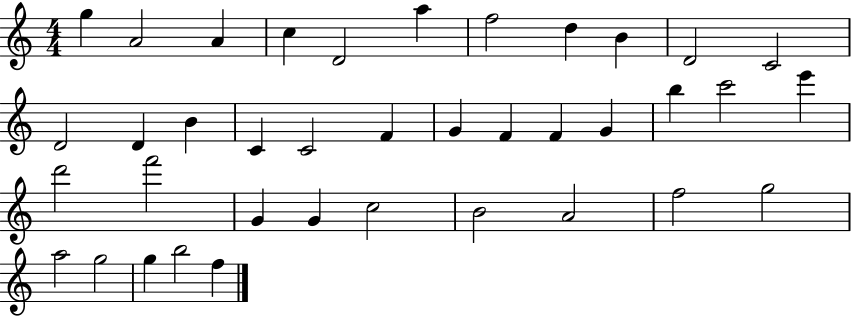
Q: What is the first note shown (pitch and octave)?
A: G5